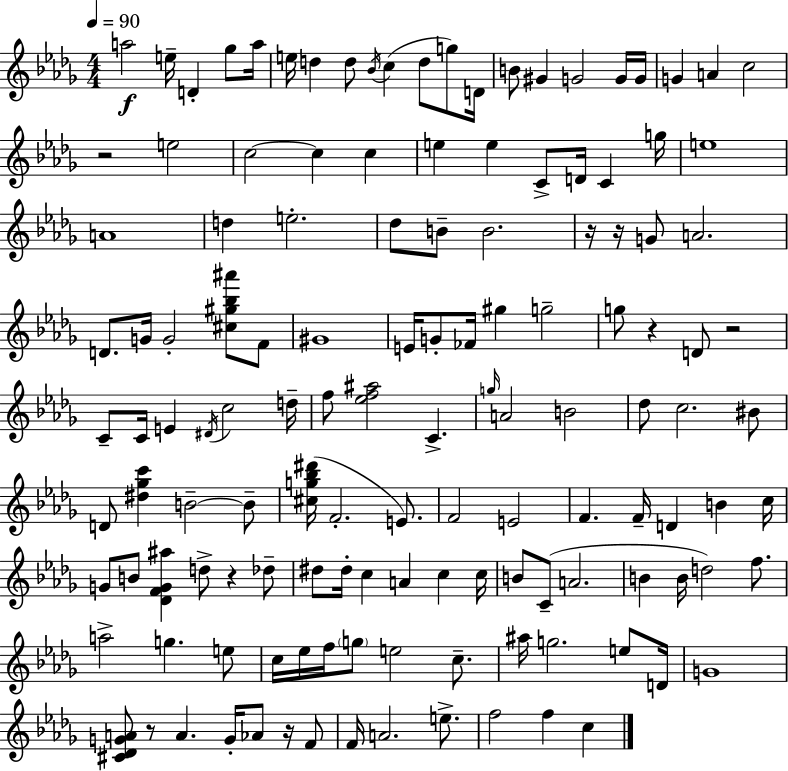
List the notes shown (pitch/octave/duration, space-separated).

A5/h E5/s D4/q Gb5/e A5/s E5/s D5/q D5/e {Bb4/s} C5/q D5/e G5/e D4/s B4/e G#4/q G4/h G4/s G4/s G4/q A4/q C5/h R/h E5/h C5/h C5/q C5/q E5/q E5/q C4/e D4/s C4/q G5/s E5/w A4/w D5/q E5/h. Db5/e B4/e B4/h. R/s R/s G4/e A4/h. D4/e. G4/s G4/h [C#5,G#5,Bb5,A#6]/e F4/e G#4/w E4/s G4/e Fb4/s G#5/q G5/h G5/e R/q D4/e R/h C4/e C4/s E4/q {D#4/s} C5/h D5/s F5/e [Eb5,F5,A#5]/h C4/q. {G5/s} A4/h B4/h Db5/e C5/h. B#4/e D4/e [D#5,Gb5,C6]/q B4/h B4/e [C#5,G5,Bb5,D#6]/s F4/h. E4/e. F4/h E4/h F4/q. F4/s D4/q B4/q C5/s G4/e B4/e [Db4,F4,G4,A#5]/q D5/e R/q Db5/e D#5/e D#5/s C5/q A4/q C5/q C5/s B4/e C4/e A4/h. B4/q B4/s D5/h F5/e. A5/h G5/q. E5/e C5/s Eb5/s F5/s G5/e E5/h C5/e. A#5/s G5/h. E5/e D4/s G4/w [C#4,Db4,G4,A4]/e R/e A4/q. G4/s Ab4/e R/s F4/e F4/s A4/h. E5/e. F5/h F5/q C5/q